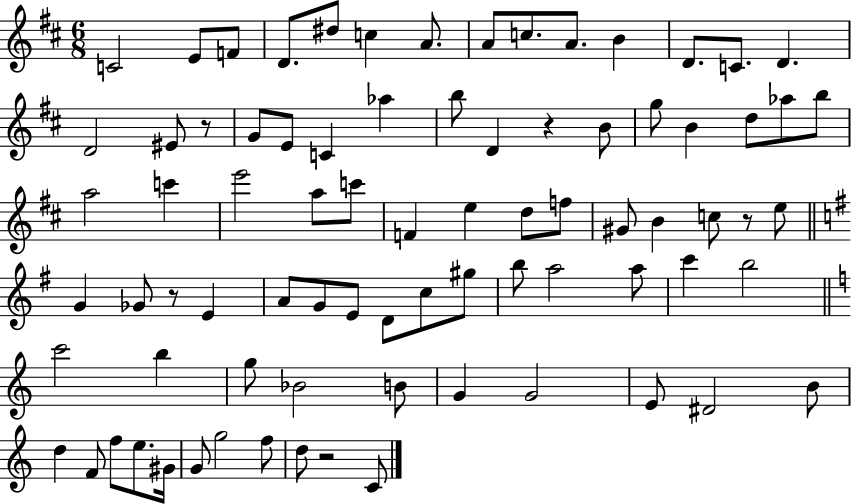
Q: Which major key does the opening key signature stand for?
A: D major